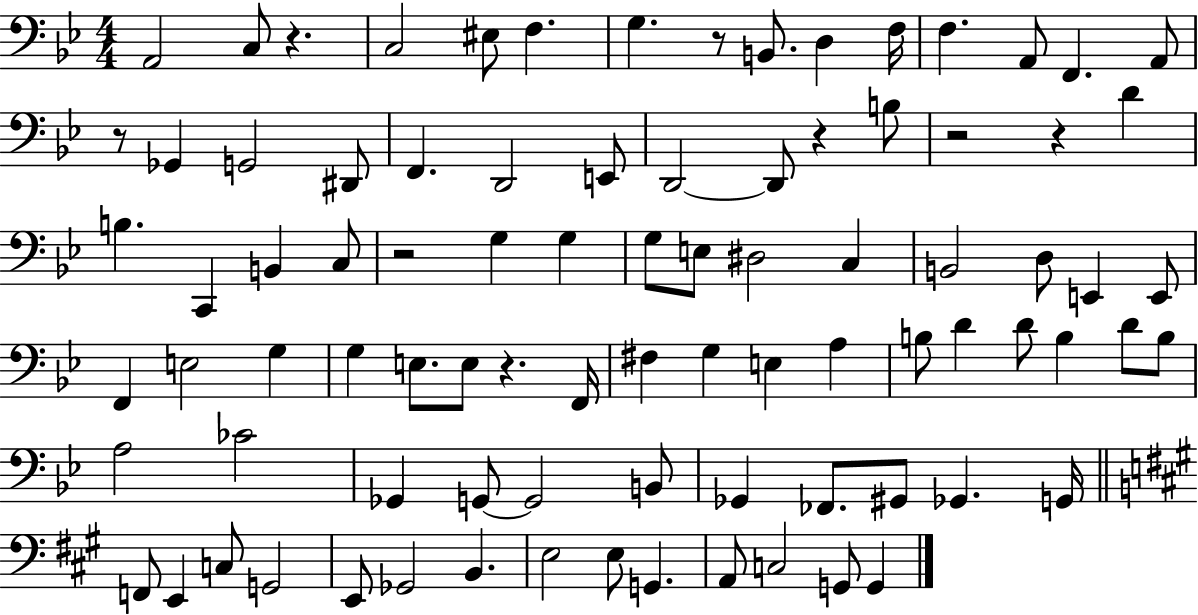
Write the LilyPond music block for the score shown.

{
  \clef bass
  \numericTimeSignature
  \time 4/4
  \key bes \major
  a,2 c8 r4. | c2 eis8 f4. | g4. r8 b,8. d4 f16 | f4. a,8 f,4. a,8 | \break r8 ges,4 g,2 dis,8 | f,4. d,2 e,8 | d,2~ d,8 r4 b8 | r2 r4 d'4 | \break b4. c,4 b,4 c8 | r2 g4 g4 | g8 e8 dis2 c4 | b,2 d8 e,4 e,8 | \break f,4 e2 g4 | g4 e8. e8 r4. f,16 | fis4 g4 e4 a4 | b8 d'4 d'8 b4 d'8 b8 | \break a2 ces'2 | ges,4 g,8~ g,2 b,8 | ges,4 fes,8. gis,8 ges,4. g,16 | \bar "||" \break \key a \major f,8 e,4 c8 g,2 | e,8 ges,2 b,4. | e2 e8 g,4. | a,8 c2 g,8 g,4 | \break \bar "|."
}